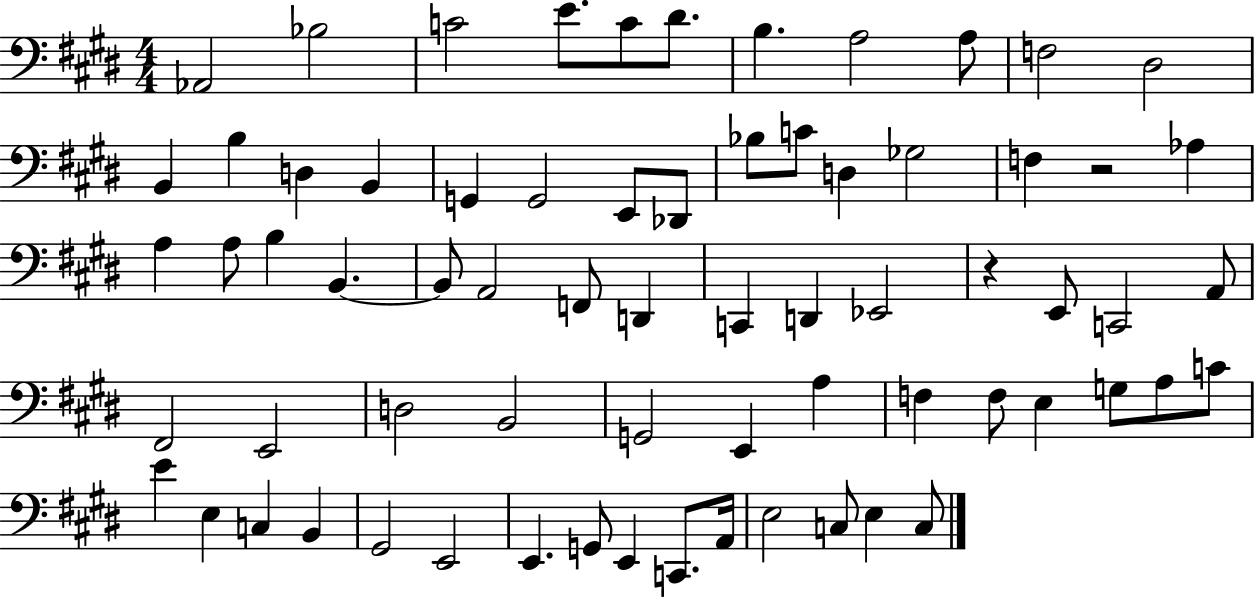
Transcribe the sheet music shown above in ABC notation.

X:1
T:
M:4/4
L:1/8
K:E clef=bass
_A,,4 _B,4 | =C4 E3/2 =C D3/2 | B,3 A,4 A, | =F,4 D,4 |
B,,2 B,2 =D,2 B,,2 | =G,,2 =G,,4 E,, _D,, | _B, =C =D,2 _G,4 | =F,2 z4 _A,2 |
A,2 A, B,2 B,,3- | B,, A,,4 =F,, =D,,2 | =C,,2 =D,,2 _E,,4 | z2 E,, =C,,4 A,, |
F,,4 E,,4 | =D,4 B,,4 | =G,,4 E,,2 A,2 | =F,2 =F, E,2 =G, A, =C |
E2 E,2 =C,2 B,,2 | G,,4 E,,4 | E,,3 =G,, E,,2 =C,,3/2 A,,/2 | E,4 =C, E,2 =C, |]